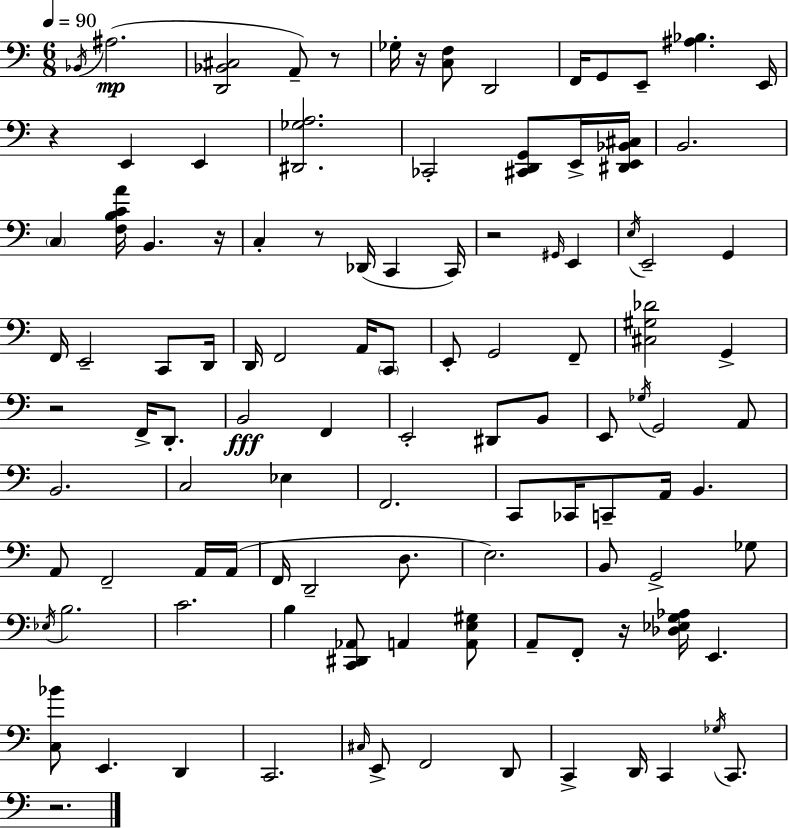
{Bb2/s} A#3/h. [D2,Bb2,C#3]/h A2/e R/e Gb3/s R/s [C3,F3]/e D2/h F2/s G2/e E2/e [A#3,Bb3]/q. E2/s R/q E2/q E2/q [D#2,Gb3,A3]/h. Cb2/h [C#2,D2,G2]/e E2/s [D#2,E2,Bb2,C#3]/s B2/h. C3/q [F3,B3,C4,A4]/s B2/q. R/s C3/q R/e Db2/s C2/q C2/s R/h {G#2/s} E2/q {E3/s} E2/h G2/q F2/s E2/h C2/e D2/s D2/s F2/h A2/s C2/e E2/e G2/h F2/e [C#3,G#3,Db4]/h G2/q R/h F2/s D2/e. B2/h F2/q E2/h D#2/e B2/e E2/e {Gb3/s} G2/h A2/e B2/h. C3/h Eb3/q F2/h. C2/e Cb2/s C2/e A2/s B2/q. A2/e F2/h A2/s A2/s F2/s D2/h D3/e. E3/h. B2/e G2/h Gb3/e {Eb3/s} B3/h. C4/h. B3/q [C2,D#2,Ab2]/e A2/q [A2,E3,G#3]/e A2/e F2/e R/s [Db3,Eb3,G3,Ab3]/s E2/q. [C3,Bb4]/e E2/q. D2/q C2/h. {C#3/s} E2/e F2/h D2/e C2/q D2/s C2/q {Gb3/s} C2/e. R/h.